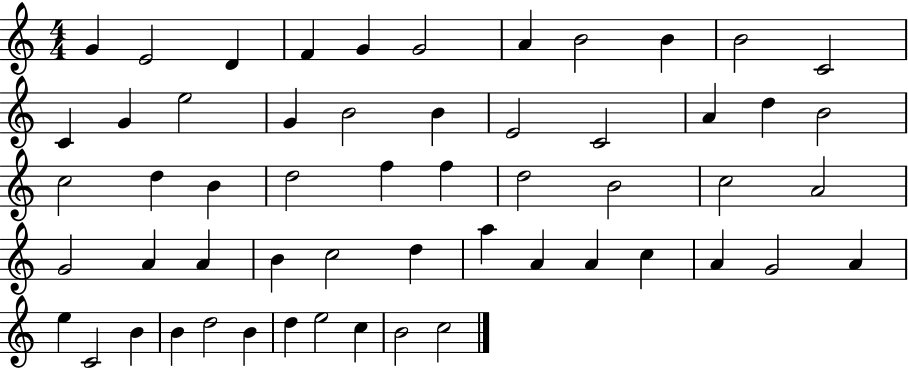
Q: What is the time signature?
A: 4/4